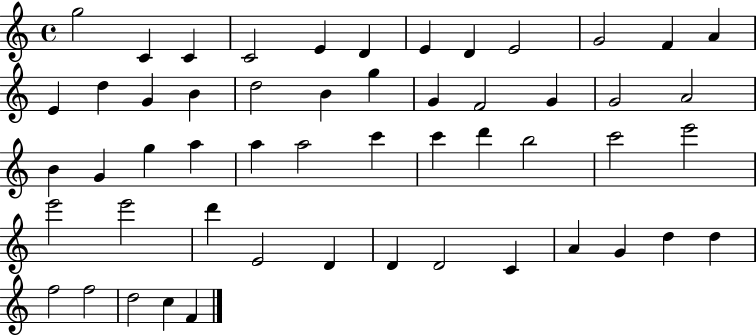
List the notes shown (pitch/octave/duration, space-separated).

G5/h C4/q C4/q C4/h E4/q D4/q E4/q D4/q E4/h G4/h F4/q A4/q E4/q D5/q G4/q B4/q D5/h B4/q G5/q G4/q F4/h G4/q G4/h A4/h B4/q G4/q G5/q A5/q A5/q A5/h C6/q C6/q D6/q B5/h C6/h E6/h E6/h E6/h D6/q E4/h D4/q D4/q D4/h C4/q A4/q G4/q D5/q D5/q F5/h F5/h D5/h C5/q F4/q